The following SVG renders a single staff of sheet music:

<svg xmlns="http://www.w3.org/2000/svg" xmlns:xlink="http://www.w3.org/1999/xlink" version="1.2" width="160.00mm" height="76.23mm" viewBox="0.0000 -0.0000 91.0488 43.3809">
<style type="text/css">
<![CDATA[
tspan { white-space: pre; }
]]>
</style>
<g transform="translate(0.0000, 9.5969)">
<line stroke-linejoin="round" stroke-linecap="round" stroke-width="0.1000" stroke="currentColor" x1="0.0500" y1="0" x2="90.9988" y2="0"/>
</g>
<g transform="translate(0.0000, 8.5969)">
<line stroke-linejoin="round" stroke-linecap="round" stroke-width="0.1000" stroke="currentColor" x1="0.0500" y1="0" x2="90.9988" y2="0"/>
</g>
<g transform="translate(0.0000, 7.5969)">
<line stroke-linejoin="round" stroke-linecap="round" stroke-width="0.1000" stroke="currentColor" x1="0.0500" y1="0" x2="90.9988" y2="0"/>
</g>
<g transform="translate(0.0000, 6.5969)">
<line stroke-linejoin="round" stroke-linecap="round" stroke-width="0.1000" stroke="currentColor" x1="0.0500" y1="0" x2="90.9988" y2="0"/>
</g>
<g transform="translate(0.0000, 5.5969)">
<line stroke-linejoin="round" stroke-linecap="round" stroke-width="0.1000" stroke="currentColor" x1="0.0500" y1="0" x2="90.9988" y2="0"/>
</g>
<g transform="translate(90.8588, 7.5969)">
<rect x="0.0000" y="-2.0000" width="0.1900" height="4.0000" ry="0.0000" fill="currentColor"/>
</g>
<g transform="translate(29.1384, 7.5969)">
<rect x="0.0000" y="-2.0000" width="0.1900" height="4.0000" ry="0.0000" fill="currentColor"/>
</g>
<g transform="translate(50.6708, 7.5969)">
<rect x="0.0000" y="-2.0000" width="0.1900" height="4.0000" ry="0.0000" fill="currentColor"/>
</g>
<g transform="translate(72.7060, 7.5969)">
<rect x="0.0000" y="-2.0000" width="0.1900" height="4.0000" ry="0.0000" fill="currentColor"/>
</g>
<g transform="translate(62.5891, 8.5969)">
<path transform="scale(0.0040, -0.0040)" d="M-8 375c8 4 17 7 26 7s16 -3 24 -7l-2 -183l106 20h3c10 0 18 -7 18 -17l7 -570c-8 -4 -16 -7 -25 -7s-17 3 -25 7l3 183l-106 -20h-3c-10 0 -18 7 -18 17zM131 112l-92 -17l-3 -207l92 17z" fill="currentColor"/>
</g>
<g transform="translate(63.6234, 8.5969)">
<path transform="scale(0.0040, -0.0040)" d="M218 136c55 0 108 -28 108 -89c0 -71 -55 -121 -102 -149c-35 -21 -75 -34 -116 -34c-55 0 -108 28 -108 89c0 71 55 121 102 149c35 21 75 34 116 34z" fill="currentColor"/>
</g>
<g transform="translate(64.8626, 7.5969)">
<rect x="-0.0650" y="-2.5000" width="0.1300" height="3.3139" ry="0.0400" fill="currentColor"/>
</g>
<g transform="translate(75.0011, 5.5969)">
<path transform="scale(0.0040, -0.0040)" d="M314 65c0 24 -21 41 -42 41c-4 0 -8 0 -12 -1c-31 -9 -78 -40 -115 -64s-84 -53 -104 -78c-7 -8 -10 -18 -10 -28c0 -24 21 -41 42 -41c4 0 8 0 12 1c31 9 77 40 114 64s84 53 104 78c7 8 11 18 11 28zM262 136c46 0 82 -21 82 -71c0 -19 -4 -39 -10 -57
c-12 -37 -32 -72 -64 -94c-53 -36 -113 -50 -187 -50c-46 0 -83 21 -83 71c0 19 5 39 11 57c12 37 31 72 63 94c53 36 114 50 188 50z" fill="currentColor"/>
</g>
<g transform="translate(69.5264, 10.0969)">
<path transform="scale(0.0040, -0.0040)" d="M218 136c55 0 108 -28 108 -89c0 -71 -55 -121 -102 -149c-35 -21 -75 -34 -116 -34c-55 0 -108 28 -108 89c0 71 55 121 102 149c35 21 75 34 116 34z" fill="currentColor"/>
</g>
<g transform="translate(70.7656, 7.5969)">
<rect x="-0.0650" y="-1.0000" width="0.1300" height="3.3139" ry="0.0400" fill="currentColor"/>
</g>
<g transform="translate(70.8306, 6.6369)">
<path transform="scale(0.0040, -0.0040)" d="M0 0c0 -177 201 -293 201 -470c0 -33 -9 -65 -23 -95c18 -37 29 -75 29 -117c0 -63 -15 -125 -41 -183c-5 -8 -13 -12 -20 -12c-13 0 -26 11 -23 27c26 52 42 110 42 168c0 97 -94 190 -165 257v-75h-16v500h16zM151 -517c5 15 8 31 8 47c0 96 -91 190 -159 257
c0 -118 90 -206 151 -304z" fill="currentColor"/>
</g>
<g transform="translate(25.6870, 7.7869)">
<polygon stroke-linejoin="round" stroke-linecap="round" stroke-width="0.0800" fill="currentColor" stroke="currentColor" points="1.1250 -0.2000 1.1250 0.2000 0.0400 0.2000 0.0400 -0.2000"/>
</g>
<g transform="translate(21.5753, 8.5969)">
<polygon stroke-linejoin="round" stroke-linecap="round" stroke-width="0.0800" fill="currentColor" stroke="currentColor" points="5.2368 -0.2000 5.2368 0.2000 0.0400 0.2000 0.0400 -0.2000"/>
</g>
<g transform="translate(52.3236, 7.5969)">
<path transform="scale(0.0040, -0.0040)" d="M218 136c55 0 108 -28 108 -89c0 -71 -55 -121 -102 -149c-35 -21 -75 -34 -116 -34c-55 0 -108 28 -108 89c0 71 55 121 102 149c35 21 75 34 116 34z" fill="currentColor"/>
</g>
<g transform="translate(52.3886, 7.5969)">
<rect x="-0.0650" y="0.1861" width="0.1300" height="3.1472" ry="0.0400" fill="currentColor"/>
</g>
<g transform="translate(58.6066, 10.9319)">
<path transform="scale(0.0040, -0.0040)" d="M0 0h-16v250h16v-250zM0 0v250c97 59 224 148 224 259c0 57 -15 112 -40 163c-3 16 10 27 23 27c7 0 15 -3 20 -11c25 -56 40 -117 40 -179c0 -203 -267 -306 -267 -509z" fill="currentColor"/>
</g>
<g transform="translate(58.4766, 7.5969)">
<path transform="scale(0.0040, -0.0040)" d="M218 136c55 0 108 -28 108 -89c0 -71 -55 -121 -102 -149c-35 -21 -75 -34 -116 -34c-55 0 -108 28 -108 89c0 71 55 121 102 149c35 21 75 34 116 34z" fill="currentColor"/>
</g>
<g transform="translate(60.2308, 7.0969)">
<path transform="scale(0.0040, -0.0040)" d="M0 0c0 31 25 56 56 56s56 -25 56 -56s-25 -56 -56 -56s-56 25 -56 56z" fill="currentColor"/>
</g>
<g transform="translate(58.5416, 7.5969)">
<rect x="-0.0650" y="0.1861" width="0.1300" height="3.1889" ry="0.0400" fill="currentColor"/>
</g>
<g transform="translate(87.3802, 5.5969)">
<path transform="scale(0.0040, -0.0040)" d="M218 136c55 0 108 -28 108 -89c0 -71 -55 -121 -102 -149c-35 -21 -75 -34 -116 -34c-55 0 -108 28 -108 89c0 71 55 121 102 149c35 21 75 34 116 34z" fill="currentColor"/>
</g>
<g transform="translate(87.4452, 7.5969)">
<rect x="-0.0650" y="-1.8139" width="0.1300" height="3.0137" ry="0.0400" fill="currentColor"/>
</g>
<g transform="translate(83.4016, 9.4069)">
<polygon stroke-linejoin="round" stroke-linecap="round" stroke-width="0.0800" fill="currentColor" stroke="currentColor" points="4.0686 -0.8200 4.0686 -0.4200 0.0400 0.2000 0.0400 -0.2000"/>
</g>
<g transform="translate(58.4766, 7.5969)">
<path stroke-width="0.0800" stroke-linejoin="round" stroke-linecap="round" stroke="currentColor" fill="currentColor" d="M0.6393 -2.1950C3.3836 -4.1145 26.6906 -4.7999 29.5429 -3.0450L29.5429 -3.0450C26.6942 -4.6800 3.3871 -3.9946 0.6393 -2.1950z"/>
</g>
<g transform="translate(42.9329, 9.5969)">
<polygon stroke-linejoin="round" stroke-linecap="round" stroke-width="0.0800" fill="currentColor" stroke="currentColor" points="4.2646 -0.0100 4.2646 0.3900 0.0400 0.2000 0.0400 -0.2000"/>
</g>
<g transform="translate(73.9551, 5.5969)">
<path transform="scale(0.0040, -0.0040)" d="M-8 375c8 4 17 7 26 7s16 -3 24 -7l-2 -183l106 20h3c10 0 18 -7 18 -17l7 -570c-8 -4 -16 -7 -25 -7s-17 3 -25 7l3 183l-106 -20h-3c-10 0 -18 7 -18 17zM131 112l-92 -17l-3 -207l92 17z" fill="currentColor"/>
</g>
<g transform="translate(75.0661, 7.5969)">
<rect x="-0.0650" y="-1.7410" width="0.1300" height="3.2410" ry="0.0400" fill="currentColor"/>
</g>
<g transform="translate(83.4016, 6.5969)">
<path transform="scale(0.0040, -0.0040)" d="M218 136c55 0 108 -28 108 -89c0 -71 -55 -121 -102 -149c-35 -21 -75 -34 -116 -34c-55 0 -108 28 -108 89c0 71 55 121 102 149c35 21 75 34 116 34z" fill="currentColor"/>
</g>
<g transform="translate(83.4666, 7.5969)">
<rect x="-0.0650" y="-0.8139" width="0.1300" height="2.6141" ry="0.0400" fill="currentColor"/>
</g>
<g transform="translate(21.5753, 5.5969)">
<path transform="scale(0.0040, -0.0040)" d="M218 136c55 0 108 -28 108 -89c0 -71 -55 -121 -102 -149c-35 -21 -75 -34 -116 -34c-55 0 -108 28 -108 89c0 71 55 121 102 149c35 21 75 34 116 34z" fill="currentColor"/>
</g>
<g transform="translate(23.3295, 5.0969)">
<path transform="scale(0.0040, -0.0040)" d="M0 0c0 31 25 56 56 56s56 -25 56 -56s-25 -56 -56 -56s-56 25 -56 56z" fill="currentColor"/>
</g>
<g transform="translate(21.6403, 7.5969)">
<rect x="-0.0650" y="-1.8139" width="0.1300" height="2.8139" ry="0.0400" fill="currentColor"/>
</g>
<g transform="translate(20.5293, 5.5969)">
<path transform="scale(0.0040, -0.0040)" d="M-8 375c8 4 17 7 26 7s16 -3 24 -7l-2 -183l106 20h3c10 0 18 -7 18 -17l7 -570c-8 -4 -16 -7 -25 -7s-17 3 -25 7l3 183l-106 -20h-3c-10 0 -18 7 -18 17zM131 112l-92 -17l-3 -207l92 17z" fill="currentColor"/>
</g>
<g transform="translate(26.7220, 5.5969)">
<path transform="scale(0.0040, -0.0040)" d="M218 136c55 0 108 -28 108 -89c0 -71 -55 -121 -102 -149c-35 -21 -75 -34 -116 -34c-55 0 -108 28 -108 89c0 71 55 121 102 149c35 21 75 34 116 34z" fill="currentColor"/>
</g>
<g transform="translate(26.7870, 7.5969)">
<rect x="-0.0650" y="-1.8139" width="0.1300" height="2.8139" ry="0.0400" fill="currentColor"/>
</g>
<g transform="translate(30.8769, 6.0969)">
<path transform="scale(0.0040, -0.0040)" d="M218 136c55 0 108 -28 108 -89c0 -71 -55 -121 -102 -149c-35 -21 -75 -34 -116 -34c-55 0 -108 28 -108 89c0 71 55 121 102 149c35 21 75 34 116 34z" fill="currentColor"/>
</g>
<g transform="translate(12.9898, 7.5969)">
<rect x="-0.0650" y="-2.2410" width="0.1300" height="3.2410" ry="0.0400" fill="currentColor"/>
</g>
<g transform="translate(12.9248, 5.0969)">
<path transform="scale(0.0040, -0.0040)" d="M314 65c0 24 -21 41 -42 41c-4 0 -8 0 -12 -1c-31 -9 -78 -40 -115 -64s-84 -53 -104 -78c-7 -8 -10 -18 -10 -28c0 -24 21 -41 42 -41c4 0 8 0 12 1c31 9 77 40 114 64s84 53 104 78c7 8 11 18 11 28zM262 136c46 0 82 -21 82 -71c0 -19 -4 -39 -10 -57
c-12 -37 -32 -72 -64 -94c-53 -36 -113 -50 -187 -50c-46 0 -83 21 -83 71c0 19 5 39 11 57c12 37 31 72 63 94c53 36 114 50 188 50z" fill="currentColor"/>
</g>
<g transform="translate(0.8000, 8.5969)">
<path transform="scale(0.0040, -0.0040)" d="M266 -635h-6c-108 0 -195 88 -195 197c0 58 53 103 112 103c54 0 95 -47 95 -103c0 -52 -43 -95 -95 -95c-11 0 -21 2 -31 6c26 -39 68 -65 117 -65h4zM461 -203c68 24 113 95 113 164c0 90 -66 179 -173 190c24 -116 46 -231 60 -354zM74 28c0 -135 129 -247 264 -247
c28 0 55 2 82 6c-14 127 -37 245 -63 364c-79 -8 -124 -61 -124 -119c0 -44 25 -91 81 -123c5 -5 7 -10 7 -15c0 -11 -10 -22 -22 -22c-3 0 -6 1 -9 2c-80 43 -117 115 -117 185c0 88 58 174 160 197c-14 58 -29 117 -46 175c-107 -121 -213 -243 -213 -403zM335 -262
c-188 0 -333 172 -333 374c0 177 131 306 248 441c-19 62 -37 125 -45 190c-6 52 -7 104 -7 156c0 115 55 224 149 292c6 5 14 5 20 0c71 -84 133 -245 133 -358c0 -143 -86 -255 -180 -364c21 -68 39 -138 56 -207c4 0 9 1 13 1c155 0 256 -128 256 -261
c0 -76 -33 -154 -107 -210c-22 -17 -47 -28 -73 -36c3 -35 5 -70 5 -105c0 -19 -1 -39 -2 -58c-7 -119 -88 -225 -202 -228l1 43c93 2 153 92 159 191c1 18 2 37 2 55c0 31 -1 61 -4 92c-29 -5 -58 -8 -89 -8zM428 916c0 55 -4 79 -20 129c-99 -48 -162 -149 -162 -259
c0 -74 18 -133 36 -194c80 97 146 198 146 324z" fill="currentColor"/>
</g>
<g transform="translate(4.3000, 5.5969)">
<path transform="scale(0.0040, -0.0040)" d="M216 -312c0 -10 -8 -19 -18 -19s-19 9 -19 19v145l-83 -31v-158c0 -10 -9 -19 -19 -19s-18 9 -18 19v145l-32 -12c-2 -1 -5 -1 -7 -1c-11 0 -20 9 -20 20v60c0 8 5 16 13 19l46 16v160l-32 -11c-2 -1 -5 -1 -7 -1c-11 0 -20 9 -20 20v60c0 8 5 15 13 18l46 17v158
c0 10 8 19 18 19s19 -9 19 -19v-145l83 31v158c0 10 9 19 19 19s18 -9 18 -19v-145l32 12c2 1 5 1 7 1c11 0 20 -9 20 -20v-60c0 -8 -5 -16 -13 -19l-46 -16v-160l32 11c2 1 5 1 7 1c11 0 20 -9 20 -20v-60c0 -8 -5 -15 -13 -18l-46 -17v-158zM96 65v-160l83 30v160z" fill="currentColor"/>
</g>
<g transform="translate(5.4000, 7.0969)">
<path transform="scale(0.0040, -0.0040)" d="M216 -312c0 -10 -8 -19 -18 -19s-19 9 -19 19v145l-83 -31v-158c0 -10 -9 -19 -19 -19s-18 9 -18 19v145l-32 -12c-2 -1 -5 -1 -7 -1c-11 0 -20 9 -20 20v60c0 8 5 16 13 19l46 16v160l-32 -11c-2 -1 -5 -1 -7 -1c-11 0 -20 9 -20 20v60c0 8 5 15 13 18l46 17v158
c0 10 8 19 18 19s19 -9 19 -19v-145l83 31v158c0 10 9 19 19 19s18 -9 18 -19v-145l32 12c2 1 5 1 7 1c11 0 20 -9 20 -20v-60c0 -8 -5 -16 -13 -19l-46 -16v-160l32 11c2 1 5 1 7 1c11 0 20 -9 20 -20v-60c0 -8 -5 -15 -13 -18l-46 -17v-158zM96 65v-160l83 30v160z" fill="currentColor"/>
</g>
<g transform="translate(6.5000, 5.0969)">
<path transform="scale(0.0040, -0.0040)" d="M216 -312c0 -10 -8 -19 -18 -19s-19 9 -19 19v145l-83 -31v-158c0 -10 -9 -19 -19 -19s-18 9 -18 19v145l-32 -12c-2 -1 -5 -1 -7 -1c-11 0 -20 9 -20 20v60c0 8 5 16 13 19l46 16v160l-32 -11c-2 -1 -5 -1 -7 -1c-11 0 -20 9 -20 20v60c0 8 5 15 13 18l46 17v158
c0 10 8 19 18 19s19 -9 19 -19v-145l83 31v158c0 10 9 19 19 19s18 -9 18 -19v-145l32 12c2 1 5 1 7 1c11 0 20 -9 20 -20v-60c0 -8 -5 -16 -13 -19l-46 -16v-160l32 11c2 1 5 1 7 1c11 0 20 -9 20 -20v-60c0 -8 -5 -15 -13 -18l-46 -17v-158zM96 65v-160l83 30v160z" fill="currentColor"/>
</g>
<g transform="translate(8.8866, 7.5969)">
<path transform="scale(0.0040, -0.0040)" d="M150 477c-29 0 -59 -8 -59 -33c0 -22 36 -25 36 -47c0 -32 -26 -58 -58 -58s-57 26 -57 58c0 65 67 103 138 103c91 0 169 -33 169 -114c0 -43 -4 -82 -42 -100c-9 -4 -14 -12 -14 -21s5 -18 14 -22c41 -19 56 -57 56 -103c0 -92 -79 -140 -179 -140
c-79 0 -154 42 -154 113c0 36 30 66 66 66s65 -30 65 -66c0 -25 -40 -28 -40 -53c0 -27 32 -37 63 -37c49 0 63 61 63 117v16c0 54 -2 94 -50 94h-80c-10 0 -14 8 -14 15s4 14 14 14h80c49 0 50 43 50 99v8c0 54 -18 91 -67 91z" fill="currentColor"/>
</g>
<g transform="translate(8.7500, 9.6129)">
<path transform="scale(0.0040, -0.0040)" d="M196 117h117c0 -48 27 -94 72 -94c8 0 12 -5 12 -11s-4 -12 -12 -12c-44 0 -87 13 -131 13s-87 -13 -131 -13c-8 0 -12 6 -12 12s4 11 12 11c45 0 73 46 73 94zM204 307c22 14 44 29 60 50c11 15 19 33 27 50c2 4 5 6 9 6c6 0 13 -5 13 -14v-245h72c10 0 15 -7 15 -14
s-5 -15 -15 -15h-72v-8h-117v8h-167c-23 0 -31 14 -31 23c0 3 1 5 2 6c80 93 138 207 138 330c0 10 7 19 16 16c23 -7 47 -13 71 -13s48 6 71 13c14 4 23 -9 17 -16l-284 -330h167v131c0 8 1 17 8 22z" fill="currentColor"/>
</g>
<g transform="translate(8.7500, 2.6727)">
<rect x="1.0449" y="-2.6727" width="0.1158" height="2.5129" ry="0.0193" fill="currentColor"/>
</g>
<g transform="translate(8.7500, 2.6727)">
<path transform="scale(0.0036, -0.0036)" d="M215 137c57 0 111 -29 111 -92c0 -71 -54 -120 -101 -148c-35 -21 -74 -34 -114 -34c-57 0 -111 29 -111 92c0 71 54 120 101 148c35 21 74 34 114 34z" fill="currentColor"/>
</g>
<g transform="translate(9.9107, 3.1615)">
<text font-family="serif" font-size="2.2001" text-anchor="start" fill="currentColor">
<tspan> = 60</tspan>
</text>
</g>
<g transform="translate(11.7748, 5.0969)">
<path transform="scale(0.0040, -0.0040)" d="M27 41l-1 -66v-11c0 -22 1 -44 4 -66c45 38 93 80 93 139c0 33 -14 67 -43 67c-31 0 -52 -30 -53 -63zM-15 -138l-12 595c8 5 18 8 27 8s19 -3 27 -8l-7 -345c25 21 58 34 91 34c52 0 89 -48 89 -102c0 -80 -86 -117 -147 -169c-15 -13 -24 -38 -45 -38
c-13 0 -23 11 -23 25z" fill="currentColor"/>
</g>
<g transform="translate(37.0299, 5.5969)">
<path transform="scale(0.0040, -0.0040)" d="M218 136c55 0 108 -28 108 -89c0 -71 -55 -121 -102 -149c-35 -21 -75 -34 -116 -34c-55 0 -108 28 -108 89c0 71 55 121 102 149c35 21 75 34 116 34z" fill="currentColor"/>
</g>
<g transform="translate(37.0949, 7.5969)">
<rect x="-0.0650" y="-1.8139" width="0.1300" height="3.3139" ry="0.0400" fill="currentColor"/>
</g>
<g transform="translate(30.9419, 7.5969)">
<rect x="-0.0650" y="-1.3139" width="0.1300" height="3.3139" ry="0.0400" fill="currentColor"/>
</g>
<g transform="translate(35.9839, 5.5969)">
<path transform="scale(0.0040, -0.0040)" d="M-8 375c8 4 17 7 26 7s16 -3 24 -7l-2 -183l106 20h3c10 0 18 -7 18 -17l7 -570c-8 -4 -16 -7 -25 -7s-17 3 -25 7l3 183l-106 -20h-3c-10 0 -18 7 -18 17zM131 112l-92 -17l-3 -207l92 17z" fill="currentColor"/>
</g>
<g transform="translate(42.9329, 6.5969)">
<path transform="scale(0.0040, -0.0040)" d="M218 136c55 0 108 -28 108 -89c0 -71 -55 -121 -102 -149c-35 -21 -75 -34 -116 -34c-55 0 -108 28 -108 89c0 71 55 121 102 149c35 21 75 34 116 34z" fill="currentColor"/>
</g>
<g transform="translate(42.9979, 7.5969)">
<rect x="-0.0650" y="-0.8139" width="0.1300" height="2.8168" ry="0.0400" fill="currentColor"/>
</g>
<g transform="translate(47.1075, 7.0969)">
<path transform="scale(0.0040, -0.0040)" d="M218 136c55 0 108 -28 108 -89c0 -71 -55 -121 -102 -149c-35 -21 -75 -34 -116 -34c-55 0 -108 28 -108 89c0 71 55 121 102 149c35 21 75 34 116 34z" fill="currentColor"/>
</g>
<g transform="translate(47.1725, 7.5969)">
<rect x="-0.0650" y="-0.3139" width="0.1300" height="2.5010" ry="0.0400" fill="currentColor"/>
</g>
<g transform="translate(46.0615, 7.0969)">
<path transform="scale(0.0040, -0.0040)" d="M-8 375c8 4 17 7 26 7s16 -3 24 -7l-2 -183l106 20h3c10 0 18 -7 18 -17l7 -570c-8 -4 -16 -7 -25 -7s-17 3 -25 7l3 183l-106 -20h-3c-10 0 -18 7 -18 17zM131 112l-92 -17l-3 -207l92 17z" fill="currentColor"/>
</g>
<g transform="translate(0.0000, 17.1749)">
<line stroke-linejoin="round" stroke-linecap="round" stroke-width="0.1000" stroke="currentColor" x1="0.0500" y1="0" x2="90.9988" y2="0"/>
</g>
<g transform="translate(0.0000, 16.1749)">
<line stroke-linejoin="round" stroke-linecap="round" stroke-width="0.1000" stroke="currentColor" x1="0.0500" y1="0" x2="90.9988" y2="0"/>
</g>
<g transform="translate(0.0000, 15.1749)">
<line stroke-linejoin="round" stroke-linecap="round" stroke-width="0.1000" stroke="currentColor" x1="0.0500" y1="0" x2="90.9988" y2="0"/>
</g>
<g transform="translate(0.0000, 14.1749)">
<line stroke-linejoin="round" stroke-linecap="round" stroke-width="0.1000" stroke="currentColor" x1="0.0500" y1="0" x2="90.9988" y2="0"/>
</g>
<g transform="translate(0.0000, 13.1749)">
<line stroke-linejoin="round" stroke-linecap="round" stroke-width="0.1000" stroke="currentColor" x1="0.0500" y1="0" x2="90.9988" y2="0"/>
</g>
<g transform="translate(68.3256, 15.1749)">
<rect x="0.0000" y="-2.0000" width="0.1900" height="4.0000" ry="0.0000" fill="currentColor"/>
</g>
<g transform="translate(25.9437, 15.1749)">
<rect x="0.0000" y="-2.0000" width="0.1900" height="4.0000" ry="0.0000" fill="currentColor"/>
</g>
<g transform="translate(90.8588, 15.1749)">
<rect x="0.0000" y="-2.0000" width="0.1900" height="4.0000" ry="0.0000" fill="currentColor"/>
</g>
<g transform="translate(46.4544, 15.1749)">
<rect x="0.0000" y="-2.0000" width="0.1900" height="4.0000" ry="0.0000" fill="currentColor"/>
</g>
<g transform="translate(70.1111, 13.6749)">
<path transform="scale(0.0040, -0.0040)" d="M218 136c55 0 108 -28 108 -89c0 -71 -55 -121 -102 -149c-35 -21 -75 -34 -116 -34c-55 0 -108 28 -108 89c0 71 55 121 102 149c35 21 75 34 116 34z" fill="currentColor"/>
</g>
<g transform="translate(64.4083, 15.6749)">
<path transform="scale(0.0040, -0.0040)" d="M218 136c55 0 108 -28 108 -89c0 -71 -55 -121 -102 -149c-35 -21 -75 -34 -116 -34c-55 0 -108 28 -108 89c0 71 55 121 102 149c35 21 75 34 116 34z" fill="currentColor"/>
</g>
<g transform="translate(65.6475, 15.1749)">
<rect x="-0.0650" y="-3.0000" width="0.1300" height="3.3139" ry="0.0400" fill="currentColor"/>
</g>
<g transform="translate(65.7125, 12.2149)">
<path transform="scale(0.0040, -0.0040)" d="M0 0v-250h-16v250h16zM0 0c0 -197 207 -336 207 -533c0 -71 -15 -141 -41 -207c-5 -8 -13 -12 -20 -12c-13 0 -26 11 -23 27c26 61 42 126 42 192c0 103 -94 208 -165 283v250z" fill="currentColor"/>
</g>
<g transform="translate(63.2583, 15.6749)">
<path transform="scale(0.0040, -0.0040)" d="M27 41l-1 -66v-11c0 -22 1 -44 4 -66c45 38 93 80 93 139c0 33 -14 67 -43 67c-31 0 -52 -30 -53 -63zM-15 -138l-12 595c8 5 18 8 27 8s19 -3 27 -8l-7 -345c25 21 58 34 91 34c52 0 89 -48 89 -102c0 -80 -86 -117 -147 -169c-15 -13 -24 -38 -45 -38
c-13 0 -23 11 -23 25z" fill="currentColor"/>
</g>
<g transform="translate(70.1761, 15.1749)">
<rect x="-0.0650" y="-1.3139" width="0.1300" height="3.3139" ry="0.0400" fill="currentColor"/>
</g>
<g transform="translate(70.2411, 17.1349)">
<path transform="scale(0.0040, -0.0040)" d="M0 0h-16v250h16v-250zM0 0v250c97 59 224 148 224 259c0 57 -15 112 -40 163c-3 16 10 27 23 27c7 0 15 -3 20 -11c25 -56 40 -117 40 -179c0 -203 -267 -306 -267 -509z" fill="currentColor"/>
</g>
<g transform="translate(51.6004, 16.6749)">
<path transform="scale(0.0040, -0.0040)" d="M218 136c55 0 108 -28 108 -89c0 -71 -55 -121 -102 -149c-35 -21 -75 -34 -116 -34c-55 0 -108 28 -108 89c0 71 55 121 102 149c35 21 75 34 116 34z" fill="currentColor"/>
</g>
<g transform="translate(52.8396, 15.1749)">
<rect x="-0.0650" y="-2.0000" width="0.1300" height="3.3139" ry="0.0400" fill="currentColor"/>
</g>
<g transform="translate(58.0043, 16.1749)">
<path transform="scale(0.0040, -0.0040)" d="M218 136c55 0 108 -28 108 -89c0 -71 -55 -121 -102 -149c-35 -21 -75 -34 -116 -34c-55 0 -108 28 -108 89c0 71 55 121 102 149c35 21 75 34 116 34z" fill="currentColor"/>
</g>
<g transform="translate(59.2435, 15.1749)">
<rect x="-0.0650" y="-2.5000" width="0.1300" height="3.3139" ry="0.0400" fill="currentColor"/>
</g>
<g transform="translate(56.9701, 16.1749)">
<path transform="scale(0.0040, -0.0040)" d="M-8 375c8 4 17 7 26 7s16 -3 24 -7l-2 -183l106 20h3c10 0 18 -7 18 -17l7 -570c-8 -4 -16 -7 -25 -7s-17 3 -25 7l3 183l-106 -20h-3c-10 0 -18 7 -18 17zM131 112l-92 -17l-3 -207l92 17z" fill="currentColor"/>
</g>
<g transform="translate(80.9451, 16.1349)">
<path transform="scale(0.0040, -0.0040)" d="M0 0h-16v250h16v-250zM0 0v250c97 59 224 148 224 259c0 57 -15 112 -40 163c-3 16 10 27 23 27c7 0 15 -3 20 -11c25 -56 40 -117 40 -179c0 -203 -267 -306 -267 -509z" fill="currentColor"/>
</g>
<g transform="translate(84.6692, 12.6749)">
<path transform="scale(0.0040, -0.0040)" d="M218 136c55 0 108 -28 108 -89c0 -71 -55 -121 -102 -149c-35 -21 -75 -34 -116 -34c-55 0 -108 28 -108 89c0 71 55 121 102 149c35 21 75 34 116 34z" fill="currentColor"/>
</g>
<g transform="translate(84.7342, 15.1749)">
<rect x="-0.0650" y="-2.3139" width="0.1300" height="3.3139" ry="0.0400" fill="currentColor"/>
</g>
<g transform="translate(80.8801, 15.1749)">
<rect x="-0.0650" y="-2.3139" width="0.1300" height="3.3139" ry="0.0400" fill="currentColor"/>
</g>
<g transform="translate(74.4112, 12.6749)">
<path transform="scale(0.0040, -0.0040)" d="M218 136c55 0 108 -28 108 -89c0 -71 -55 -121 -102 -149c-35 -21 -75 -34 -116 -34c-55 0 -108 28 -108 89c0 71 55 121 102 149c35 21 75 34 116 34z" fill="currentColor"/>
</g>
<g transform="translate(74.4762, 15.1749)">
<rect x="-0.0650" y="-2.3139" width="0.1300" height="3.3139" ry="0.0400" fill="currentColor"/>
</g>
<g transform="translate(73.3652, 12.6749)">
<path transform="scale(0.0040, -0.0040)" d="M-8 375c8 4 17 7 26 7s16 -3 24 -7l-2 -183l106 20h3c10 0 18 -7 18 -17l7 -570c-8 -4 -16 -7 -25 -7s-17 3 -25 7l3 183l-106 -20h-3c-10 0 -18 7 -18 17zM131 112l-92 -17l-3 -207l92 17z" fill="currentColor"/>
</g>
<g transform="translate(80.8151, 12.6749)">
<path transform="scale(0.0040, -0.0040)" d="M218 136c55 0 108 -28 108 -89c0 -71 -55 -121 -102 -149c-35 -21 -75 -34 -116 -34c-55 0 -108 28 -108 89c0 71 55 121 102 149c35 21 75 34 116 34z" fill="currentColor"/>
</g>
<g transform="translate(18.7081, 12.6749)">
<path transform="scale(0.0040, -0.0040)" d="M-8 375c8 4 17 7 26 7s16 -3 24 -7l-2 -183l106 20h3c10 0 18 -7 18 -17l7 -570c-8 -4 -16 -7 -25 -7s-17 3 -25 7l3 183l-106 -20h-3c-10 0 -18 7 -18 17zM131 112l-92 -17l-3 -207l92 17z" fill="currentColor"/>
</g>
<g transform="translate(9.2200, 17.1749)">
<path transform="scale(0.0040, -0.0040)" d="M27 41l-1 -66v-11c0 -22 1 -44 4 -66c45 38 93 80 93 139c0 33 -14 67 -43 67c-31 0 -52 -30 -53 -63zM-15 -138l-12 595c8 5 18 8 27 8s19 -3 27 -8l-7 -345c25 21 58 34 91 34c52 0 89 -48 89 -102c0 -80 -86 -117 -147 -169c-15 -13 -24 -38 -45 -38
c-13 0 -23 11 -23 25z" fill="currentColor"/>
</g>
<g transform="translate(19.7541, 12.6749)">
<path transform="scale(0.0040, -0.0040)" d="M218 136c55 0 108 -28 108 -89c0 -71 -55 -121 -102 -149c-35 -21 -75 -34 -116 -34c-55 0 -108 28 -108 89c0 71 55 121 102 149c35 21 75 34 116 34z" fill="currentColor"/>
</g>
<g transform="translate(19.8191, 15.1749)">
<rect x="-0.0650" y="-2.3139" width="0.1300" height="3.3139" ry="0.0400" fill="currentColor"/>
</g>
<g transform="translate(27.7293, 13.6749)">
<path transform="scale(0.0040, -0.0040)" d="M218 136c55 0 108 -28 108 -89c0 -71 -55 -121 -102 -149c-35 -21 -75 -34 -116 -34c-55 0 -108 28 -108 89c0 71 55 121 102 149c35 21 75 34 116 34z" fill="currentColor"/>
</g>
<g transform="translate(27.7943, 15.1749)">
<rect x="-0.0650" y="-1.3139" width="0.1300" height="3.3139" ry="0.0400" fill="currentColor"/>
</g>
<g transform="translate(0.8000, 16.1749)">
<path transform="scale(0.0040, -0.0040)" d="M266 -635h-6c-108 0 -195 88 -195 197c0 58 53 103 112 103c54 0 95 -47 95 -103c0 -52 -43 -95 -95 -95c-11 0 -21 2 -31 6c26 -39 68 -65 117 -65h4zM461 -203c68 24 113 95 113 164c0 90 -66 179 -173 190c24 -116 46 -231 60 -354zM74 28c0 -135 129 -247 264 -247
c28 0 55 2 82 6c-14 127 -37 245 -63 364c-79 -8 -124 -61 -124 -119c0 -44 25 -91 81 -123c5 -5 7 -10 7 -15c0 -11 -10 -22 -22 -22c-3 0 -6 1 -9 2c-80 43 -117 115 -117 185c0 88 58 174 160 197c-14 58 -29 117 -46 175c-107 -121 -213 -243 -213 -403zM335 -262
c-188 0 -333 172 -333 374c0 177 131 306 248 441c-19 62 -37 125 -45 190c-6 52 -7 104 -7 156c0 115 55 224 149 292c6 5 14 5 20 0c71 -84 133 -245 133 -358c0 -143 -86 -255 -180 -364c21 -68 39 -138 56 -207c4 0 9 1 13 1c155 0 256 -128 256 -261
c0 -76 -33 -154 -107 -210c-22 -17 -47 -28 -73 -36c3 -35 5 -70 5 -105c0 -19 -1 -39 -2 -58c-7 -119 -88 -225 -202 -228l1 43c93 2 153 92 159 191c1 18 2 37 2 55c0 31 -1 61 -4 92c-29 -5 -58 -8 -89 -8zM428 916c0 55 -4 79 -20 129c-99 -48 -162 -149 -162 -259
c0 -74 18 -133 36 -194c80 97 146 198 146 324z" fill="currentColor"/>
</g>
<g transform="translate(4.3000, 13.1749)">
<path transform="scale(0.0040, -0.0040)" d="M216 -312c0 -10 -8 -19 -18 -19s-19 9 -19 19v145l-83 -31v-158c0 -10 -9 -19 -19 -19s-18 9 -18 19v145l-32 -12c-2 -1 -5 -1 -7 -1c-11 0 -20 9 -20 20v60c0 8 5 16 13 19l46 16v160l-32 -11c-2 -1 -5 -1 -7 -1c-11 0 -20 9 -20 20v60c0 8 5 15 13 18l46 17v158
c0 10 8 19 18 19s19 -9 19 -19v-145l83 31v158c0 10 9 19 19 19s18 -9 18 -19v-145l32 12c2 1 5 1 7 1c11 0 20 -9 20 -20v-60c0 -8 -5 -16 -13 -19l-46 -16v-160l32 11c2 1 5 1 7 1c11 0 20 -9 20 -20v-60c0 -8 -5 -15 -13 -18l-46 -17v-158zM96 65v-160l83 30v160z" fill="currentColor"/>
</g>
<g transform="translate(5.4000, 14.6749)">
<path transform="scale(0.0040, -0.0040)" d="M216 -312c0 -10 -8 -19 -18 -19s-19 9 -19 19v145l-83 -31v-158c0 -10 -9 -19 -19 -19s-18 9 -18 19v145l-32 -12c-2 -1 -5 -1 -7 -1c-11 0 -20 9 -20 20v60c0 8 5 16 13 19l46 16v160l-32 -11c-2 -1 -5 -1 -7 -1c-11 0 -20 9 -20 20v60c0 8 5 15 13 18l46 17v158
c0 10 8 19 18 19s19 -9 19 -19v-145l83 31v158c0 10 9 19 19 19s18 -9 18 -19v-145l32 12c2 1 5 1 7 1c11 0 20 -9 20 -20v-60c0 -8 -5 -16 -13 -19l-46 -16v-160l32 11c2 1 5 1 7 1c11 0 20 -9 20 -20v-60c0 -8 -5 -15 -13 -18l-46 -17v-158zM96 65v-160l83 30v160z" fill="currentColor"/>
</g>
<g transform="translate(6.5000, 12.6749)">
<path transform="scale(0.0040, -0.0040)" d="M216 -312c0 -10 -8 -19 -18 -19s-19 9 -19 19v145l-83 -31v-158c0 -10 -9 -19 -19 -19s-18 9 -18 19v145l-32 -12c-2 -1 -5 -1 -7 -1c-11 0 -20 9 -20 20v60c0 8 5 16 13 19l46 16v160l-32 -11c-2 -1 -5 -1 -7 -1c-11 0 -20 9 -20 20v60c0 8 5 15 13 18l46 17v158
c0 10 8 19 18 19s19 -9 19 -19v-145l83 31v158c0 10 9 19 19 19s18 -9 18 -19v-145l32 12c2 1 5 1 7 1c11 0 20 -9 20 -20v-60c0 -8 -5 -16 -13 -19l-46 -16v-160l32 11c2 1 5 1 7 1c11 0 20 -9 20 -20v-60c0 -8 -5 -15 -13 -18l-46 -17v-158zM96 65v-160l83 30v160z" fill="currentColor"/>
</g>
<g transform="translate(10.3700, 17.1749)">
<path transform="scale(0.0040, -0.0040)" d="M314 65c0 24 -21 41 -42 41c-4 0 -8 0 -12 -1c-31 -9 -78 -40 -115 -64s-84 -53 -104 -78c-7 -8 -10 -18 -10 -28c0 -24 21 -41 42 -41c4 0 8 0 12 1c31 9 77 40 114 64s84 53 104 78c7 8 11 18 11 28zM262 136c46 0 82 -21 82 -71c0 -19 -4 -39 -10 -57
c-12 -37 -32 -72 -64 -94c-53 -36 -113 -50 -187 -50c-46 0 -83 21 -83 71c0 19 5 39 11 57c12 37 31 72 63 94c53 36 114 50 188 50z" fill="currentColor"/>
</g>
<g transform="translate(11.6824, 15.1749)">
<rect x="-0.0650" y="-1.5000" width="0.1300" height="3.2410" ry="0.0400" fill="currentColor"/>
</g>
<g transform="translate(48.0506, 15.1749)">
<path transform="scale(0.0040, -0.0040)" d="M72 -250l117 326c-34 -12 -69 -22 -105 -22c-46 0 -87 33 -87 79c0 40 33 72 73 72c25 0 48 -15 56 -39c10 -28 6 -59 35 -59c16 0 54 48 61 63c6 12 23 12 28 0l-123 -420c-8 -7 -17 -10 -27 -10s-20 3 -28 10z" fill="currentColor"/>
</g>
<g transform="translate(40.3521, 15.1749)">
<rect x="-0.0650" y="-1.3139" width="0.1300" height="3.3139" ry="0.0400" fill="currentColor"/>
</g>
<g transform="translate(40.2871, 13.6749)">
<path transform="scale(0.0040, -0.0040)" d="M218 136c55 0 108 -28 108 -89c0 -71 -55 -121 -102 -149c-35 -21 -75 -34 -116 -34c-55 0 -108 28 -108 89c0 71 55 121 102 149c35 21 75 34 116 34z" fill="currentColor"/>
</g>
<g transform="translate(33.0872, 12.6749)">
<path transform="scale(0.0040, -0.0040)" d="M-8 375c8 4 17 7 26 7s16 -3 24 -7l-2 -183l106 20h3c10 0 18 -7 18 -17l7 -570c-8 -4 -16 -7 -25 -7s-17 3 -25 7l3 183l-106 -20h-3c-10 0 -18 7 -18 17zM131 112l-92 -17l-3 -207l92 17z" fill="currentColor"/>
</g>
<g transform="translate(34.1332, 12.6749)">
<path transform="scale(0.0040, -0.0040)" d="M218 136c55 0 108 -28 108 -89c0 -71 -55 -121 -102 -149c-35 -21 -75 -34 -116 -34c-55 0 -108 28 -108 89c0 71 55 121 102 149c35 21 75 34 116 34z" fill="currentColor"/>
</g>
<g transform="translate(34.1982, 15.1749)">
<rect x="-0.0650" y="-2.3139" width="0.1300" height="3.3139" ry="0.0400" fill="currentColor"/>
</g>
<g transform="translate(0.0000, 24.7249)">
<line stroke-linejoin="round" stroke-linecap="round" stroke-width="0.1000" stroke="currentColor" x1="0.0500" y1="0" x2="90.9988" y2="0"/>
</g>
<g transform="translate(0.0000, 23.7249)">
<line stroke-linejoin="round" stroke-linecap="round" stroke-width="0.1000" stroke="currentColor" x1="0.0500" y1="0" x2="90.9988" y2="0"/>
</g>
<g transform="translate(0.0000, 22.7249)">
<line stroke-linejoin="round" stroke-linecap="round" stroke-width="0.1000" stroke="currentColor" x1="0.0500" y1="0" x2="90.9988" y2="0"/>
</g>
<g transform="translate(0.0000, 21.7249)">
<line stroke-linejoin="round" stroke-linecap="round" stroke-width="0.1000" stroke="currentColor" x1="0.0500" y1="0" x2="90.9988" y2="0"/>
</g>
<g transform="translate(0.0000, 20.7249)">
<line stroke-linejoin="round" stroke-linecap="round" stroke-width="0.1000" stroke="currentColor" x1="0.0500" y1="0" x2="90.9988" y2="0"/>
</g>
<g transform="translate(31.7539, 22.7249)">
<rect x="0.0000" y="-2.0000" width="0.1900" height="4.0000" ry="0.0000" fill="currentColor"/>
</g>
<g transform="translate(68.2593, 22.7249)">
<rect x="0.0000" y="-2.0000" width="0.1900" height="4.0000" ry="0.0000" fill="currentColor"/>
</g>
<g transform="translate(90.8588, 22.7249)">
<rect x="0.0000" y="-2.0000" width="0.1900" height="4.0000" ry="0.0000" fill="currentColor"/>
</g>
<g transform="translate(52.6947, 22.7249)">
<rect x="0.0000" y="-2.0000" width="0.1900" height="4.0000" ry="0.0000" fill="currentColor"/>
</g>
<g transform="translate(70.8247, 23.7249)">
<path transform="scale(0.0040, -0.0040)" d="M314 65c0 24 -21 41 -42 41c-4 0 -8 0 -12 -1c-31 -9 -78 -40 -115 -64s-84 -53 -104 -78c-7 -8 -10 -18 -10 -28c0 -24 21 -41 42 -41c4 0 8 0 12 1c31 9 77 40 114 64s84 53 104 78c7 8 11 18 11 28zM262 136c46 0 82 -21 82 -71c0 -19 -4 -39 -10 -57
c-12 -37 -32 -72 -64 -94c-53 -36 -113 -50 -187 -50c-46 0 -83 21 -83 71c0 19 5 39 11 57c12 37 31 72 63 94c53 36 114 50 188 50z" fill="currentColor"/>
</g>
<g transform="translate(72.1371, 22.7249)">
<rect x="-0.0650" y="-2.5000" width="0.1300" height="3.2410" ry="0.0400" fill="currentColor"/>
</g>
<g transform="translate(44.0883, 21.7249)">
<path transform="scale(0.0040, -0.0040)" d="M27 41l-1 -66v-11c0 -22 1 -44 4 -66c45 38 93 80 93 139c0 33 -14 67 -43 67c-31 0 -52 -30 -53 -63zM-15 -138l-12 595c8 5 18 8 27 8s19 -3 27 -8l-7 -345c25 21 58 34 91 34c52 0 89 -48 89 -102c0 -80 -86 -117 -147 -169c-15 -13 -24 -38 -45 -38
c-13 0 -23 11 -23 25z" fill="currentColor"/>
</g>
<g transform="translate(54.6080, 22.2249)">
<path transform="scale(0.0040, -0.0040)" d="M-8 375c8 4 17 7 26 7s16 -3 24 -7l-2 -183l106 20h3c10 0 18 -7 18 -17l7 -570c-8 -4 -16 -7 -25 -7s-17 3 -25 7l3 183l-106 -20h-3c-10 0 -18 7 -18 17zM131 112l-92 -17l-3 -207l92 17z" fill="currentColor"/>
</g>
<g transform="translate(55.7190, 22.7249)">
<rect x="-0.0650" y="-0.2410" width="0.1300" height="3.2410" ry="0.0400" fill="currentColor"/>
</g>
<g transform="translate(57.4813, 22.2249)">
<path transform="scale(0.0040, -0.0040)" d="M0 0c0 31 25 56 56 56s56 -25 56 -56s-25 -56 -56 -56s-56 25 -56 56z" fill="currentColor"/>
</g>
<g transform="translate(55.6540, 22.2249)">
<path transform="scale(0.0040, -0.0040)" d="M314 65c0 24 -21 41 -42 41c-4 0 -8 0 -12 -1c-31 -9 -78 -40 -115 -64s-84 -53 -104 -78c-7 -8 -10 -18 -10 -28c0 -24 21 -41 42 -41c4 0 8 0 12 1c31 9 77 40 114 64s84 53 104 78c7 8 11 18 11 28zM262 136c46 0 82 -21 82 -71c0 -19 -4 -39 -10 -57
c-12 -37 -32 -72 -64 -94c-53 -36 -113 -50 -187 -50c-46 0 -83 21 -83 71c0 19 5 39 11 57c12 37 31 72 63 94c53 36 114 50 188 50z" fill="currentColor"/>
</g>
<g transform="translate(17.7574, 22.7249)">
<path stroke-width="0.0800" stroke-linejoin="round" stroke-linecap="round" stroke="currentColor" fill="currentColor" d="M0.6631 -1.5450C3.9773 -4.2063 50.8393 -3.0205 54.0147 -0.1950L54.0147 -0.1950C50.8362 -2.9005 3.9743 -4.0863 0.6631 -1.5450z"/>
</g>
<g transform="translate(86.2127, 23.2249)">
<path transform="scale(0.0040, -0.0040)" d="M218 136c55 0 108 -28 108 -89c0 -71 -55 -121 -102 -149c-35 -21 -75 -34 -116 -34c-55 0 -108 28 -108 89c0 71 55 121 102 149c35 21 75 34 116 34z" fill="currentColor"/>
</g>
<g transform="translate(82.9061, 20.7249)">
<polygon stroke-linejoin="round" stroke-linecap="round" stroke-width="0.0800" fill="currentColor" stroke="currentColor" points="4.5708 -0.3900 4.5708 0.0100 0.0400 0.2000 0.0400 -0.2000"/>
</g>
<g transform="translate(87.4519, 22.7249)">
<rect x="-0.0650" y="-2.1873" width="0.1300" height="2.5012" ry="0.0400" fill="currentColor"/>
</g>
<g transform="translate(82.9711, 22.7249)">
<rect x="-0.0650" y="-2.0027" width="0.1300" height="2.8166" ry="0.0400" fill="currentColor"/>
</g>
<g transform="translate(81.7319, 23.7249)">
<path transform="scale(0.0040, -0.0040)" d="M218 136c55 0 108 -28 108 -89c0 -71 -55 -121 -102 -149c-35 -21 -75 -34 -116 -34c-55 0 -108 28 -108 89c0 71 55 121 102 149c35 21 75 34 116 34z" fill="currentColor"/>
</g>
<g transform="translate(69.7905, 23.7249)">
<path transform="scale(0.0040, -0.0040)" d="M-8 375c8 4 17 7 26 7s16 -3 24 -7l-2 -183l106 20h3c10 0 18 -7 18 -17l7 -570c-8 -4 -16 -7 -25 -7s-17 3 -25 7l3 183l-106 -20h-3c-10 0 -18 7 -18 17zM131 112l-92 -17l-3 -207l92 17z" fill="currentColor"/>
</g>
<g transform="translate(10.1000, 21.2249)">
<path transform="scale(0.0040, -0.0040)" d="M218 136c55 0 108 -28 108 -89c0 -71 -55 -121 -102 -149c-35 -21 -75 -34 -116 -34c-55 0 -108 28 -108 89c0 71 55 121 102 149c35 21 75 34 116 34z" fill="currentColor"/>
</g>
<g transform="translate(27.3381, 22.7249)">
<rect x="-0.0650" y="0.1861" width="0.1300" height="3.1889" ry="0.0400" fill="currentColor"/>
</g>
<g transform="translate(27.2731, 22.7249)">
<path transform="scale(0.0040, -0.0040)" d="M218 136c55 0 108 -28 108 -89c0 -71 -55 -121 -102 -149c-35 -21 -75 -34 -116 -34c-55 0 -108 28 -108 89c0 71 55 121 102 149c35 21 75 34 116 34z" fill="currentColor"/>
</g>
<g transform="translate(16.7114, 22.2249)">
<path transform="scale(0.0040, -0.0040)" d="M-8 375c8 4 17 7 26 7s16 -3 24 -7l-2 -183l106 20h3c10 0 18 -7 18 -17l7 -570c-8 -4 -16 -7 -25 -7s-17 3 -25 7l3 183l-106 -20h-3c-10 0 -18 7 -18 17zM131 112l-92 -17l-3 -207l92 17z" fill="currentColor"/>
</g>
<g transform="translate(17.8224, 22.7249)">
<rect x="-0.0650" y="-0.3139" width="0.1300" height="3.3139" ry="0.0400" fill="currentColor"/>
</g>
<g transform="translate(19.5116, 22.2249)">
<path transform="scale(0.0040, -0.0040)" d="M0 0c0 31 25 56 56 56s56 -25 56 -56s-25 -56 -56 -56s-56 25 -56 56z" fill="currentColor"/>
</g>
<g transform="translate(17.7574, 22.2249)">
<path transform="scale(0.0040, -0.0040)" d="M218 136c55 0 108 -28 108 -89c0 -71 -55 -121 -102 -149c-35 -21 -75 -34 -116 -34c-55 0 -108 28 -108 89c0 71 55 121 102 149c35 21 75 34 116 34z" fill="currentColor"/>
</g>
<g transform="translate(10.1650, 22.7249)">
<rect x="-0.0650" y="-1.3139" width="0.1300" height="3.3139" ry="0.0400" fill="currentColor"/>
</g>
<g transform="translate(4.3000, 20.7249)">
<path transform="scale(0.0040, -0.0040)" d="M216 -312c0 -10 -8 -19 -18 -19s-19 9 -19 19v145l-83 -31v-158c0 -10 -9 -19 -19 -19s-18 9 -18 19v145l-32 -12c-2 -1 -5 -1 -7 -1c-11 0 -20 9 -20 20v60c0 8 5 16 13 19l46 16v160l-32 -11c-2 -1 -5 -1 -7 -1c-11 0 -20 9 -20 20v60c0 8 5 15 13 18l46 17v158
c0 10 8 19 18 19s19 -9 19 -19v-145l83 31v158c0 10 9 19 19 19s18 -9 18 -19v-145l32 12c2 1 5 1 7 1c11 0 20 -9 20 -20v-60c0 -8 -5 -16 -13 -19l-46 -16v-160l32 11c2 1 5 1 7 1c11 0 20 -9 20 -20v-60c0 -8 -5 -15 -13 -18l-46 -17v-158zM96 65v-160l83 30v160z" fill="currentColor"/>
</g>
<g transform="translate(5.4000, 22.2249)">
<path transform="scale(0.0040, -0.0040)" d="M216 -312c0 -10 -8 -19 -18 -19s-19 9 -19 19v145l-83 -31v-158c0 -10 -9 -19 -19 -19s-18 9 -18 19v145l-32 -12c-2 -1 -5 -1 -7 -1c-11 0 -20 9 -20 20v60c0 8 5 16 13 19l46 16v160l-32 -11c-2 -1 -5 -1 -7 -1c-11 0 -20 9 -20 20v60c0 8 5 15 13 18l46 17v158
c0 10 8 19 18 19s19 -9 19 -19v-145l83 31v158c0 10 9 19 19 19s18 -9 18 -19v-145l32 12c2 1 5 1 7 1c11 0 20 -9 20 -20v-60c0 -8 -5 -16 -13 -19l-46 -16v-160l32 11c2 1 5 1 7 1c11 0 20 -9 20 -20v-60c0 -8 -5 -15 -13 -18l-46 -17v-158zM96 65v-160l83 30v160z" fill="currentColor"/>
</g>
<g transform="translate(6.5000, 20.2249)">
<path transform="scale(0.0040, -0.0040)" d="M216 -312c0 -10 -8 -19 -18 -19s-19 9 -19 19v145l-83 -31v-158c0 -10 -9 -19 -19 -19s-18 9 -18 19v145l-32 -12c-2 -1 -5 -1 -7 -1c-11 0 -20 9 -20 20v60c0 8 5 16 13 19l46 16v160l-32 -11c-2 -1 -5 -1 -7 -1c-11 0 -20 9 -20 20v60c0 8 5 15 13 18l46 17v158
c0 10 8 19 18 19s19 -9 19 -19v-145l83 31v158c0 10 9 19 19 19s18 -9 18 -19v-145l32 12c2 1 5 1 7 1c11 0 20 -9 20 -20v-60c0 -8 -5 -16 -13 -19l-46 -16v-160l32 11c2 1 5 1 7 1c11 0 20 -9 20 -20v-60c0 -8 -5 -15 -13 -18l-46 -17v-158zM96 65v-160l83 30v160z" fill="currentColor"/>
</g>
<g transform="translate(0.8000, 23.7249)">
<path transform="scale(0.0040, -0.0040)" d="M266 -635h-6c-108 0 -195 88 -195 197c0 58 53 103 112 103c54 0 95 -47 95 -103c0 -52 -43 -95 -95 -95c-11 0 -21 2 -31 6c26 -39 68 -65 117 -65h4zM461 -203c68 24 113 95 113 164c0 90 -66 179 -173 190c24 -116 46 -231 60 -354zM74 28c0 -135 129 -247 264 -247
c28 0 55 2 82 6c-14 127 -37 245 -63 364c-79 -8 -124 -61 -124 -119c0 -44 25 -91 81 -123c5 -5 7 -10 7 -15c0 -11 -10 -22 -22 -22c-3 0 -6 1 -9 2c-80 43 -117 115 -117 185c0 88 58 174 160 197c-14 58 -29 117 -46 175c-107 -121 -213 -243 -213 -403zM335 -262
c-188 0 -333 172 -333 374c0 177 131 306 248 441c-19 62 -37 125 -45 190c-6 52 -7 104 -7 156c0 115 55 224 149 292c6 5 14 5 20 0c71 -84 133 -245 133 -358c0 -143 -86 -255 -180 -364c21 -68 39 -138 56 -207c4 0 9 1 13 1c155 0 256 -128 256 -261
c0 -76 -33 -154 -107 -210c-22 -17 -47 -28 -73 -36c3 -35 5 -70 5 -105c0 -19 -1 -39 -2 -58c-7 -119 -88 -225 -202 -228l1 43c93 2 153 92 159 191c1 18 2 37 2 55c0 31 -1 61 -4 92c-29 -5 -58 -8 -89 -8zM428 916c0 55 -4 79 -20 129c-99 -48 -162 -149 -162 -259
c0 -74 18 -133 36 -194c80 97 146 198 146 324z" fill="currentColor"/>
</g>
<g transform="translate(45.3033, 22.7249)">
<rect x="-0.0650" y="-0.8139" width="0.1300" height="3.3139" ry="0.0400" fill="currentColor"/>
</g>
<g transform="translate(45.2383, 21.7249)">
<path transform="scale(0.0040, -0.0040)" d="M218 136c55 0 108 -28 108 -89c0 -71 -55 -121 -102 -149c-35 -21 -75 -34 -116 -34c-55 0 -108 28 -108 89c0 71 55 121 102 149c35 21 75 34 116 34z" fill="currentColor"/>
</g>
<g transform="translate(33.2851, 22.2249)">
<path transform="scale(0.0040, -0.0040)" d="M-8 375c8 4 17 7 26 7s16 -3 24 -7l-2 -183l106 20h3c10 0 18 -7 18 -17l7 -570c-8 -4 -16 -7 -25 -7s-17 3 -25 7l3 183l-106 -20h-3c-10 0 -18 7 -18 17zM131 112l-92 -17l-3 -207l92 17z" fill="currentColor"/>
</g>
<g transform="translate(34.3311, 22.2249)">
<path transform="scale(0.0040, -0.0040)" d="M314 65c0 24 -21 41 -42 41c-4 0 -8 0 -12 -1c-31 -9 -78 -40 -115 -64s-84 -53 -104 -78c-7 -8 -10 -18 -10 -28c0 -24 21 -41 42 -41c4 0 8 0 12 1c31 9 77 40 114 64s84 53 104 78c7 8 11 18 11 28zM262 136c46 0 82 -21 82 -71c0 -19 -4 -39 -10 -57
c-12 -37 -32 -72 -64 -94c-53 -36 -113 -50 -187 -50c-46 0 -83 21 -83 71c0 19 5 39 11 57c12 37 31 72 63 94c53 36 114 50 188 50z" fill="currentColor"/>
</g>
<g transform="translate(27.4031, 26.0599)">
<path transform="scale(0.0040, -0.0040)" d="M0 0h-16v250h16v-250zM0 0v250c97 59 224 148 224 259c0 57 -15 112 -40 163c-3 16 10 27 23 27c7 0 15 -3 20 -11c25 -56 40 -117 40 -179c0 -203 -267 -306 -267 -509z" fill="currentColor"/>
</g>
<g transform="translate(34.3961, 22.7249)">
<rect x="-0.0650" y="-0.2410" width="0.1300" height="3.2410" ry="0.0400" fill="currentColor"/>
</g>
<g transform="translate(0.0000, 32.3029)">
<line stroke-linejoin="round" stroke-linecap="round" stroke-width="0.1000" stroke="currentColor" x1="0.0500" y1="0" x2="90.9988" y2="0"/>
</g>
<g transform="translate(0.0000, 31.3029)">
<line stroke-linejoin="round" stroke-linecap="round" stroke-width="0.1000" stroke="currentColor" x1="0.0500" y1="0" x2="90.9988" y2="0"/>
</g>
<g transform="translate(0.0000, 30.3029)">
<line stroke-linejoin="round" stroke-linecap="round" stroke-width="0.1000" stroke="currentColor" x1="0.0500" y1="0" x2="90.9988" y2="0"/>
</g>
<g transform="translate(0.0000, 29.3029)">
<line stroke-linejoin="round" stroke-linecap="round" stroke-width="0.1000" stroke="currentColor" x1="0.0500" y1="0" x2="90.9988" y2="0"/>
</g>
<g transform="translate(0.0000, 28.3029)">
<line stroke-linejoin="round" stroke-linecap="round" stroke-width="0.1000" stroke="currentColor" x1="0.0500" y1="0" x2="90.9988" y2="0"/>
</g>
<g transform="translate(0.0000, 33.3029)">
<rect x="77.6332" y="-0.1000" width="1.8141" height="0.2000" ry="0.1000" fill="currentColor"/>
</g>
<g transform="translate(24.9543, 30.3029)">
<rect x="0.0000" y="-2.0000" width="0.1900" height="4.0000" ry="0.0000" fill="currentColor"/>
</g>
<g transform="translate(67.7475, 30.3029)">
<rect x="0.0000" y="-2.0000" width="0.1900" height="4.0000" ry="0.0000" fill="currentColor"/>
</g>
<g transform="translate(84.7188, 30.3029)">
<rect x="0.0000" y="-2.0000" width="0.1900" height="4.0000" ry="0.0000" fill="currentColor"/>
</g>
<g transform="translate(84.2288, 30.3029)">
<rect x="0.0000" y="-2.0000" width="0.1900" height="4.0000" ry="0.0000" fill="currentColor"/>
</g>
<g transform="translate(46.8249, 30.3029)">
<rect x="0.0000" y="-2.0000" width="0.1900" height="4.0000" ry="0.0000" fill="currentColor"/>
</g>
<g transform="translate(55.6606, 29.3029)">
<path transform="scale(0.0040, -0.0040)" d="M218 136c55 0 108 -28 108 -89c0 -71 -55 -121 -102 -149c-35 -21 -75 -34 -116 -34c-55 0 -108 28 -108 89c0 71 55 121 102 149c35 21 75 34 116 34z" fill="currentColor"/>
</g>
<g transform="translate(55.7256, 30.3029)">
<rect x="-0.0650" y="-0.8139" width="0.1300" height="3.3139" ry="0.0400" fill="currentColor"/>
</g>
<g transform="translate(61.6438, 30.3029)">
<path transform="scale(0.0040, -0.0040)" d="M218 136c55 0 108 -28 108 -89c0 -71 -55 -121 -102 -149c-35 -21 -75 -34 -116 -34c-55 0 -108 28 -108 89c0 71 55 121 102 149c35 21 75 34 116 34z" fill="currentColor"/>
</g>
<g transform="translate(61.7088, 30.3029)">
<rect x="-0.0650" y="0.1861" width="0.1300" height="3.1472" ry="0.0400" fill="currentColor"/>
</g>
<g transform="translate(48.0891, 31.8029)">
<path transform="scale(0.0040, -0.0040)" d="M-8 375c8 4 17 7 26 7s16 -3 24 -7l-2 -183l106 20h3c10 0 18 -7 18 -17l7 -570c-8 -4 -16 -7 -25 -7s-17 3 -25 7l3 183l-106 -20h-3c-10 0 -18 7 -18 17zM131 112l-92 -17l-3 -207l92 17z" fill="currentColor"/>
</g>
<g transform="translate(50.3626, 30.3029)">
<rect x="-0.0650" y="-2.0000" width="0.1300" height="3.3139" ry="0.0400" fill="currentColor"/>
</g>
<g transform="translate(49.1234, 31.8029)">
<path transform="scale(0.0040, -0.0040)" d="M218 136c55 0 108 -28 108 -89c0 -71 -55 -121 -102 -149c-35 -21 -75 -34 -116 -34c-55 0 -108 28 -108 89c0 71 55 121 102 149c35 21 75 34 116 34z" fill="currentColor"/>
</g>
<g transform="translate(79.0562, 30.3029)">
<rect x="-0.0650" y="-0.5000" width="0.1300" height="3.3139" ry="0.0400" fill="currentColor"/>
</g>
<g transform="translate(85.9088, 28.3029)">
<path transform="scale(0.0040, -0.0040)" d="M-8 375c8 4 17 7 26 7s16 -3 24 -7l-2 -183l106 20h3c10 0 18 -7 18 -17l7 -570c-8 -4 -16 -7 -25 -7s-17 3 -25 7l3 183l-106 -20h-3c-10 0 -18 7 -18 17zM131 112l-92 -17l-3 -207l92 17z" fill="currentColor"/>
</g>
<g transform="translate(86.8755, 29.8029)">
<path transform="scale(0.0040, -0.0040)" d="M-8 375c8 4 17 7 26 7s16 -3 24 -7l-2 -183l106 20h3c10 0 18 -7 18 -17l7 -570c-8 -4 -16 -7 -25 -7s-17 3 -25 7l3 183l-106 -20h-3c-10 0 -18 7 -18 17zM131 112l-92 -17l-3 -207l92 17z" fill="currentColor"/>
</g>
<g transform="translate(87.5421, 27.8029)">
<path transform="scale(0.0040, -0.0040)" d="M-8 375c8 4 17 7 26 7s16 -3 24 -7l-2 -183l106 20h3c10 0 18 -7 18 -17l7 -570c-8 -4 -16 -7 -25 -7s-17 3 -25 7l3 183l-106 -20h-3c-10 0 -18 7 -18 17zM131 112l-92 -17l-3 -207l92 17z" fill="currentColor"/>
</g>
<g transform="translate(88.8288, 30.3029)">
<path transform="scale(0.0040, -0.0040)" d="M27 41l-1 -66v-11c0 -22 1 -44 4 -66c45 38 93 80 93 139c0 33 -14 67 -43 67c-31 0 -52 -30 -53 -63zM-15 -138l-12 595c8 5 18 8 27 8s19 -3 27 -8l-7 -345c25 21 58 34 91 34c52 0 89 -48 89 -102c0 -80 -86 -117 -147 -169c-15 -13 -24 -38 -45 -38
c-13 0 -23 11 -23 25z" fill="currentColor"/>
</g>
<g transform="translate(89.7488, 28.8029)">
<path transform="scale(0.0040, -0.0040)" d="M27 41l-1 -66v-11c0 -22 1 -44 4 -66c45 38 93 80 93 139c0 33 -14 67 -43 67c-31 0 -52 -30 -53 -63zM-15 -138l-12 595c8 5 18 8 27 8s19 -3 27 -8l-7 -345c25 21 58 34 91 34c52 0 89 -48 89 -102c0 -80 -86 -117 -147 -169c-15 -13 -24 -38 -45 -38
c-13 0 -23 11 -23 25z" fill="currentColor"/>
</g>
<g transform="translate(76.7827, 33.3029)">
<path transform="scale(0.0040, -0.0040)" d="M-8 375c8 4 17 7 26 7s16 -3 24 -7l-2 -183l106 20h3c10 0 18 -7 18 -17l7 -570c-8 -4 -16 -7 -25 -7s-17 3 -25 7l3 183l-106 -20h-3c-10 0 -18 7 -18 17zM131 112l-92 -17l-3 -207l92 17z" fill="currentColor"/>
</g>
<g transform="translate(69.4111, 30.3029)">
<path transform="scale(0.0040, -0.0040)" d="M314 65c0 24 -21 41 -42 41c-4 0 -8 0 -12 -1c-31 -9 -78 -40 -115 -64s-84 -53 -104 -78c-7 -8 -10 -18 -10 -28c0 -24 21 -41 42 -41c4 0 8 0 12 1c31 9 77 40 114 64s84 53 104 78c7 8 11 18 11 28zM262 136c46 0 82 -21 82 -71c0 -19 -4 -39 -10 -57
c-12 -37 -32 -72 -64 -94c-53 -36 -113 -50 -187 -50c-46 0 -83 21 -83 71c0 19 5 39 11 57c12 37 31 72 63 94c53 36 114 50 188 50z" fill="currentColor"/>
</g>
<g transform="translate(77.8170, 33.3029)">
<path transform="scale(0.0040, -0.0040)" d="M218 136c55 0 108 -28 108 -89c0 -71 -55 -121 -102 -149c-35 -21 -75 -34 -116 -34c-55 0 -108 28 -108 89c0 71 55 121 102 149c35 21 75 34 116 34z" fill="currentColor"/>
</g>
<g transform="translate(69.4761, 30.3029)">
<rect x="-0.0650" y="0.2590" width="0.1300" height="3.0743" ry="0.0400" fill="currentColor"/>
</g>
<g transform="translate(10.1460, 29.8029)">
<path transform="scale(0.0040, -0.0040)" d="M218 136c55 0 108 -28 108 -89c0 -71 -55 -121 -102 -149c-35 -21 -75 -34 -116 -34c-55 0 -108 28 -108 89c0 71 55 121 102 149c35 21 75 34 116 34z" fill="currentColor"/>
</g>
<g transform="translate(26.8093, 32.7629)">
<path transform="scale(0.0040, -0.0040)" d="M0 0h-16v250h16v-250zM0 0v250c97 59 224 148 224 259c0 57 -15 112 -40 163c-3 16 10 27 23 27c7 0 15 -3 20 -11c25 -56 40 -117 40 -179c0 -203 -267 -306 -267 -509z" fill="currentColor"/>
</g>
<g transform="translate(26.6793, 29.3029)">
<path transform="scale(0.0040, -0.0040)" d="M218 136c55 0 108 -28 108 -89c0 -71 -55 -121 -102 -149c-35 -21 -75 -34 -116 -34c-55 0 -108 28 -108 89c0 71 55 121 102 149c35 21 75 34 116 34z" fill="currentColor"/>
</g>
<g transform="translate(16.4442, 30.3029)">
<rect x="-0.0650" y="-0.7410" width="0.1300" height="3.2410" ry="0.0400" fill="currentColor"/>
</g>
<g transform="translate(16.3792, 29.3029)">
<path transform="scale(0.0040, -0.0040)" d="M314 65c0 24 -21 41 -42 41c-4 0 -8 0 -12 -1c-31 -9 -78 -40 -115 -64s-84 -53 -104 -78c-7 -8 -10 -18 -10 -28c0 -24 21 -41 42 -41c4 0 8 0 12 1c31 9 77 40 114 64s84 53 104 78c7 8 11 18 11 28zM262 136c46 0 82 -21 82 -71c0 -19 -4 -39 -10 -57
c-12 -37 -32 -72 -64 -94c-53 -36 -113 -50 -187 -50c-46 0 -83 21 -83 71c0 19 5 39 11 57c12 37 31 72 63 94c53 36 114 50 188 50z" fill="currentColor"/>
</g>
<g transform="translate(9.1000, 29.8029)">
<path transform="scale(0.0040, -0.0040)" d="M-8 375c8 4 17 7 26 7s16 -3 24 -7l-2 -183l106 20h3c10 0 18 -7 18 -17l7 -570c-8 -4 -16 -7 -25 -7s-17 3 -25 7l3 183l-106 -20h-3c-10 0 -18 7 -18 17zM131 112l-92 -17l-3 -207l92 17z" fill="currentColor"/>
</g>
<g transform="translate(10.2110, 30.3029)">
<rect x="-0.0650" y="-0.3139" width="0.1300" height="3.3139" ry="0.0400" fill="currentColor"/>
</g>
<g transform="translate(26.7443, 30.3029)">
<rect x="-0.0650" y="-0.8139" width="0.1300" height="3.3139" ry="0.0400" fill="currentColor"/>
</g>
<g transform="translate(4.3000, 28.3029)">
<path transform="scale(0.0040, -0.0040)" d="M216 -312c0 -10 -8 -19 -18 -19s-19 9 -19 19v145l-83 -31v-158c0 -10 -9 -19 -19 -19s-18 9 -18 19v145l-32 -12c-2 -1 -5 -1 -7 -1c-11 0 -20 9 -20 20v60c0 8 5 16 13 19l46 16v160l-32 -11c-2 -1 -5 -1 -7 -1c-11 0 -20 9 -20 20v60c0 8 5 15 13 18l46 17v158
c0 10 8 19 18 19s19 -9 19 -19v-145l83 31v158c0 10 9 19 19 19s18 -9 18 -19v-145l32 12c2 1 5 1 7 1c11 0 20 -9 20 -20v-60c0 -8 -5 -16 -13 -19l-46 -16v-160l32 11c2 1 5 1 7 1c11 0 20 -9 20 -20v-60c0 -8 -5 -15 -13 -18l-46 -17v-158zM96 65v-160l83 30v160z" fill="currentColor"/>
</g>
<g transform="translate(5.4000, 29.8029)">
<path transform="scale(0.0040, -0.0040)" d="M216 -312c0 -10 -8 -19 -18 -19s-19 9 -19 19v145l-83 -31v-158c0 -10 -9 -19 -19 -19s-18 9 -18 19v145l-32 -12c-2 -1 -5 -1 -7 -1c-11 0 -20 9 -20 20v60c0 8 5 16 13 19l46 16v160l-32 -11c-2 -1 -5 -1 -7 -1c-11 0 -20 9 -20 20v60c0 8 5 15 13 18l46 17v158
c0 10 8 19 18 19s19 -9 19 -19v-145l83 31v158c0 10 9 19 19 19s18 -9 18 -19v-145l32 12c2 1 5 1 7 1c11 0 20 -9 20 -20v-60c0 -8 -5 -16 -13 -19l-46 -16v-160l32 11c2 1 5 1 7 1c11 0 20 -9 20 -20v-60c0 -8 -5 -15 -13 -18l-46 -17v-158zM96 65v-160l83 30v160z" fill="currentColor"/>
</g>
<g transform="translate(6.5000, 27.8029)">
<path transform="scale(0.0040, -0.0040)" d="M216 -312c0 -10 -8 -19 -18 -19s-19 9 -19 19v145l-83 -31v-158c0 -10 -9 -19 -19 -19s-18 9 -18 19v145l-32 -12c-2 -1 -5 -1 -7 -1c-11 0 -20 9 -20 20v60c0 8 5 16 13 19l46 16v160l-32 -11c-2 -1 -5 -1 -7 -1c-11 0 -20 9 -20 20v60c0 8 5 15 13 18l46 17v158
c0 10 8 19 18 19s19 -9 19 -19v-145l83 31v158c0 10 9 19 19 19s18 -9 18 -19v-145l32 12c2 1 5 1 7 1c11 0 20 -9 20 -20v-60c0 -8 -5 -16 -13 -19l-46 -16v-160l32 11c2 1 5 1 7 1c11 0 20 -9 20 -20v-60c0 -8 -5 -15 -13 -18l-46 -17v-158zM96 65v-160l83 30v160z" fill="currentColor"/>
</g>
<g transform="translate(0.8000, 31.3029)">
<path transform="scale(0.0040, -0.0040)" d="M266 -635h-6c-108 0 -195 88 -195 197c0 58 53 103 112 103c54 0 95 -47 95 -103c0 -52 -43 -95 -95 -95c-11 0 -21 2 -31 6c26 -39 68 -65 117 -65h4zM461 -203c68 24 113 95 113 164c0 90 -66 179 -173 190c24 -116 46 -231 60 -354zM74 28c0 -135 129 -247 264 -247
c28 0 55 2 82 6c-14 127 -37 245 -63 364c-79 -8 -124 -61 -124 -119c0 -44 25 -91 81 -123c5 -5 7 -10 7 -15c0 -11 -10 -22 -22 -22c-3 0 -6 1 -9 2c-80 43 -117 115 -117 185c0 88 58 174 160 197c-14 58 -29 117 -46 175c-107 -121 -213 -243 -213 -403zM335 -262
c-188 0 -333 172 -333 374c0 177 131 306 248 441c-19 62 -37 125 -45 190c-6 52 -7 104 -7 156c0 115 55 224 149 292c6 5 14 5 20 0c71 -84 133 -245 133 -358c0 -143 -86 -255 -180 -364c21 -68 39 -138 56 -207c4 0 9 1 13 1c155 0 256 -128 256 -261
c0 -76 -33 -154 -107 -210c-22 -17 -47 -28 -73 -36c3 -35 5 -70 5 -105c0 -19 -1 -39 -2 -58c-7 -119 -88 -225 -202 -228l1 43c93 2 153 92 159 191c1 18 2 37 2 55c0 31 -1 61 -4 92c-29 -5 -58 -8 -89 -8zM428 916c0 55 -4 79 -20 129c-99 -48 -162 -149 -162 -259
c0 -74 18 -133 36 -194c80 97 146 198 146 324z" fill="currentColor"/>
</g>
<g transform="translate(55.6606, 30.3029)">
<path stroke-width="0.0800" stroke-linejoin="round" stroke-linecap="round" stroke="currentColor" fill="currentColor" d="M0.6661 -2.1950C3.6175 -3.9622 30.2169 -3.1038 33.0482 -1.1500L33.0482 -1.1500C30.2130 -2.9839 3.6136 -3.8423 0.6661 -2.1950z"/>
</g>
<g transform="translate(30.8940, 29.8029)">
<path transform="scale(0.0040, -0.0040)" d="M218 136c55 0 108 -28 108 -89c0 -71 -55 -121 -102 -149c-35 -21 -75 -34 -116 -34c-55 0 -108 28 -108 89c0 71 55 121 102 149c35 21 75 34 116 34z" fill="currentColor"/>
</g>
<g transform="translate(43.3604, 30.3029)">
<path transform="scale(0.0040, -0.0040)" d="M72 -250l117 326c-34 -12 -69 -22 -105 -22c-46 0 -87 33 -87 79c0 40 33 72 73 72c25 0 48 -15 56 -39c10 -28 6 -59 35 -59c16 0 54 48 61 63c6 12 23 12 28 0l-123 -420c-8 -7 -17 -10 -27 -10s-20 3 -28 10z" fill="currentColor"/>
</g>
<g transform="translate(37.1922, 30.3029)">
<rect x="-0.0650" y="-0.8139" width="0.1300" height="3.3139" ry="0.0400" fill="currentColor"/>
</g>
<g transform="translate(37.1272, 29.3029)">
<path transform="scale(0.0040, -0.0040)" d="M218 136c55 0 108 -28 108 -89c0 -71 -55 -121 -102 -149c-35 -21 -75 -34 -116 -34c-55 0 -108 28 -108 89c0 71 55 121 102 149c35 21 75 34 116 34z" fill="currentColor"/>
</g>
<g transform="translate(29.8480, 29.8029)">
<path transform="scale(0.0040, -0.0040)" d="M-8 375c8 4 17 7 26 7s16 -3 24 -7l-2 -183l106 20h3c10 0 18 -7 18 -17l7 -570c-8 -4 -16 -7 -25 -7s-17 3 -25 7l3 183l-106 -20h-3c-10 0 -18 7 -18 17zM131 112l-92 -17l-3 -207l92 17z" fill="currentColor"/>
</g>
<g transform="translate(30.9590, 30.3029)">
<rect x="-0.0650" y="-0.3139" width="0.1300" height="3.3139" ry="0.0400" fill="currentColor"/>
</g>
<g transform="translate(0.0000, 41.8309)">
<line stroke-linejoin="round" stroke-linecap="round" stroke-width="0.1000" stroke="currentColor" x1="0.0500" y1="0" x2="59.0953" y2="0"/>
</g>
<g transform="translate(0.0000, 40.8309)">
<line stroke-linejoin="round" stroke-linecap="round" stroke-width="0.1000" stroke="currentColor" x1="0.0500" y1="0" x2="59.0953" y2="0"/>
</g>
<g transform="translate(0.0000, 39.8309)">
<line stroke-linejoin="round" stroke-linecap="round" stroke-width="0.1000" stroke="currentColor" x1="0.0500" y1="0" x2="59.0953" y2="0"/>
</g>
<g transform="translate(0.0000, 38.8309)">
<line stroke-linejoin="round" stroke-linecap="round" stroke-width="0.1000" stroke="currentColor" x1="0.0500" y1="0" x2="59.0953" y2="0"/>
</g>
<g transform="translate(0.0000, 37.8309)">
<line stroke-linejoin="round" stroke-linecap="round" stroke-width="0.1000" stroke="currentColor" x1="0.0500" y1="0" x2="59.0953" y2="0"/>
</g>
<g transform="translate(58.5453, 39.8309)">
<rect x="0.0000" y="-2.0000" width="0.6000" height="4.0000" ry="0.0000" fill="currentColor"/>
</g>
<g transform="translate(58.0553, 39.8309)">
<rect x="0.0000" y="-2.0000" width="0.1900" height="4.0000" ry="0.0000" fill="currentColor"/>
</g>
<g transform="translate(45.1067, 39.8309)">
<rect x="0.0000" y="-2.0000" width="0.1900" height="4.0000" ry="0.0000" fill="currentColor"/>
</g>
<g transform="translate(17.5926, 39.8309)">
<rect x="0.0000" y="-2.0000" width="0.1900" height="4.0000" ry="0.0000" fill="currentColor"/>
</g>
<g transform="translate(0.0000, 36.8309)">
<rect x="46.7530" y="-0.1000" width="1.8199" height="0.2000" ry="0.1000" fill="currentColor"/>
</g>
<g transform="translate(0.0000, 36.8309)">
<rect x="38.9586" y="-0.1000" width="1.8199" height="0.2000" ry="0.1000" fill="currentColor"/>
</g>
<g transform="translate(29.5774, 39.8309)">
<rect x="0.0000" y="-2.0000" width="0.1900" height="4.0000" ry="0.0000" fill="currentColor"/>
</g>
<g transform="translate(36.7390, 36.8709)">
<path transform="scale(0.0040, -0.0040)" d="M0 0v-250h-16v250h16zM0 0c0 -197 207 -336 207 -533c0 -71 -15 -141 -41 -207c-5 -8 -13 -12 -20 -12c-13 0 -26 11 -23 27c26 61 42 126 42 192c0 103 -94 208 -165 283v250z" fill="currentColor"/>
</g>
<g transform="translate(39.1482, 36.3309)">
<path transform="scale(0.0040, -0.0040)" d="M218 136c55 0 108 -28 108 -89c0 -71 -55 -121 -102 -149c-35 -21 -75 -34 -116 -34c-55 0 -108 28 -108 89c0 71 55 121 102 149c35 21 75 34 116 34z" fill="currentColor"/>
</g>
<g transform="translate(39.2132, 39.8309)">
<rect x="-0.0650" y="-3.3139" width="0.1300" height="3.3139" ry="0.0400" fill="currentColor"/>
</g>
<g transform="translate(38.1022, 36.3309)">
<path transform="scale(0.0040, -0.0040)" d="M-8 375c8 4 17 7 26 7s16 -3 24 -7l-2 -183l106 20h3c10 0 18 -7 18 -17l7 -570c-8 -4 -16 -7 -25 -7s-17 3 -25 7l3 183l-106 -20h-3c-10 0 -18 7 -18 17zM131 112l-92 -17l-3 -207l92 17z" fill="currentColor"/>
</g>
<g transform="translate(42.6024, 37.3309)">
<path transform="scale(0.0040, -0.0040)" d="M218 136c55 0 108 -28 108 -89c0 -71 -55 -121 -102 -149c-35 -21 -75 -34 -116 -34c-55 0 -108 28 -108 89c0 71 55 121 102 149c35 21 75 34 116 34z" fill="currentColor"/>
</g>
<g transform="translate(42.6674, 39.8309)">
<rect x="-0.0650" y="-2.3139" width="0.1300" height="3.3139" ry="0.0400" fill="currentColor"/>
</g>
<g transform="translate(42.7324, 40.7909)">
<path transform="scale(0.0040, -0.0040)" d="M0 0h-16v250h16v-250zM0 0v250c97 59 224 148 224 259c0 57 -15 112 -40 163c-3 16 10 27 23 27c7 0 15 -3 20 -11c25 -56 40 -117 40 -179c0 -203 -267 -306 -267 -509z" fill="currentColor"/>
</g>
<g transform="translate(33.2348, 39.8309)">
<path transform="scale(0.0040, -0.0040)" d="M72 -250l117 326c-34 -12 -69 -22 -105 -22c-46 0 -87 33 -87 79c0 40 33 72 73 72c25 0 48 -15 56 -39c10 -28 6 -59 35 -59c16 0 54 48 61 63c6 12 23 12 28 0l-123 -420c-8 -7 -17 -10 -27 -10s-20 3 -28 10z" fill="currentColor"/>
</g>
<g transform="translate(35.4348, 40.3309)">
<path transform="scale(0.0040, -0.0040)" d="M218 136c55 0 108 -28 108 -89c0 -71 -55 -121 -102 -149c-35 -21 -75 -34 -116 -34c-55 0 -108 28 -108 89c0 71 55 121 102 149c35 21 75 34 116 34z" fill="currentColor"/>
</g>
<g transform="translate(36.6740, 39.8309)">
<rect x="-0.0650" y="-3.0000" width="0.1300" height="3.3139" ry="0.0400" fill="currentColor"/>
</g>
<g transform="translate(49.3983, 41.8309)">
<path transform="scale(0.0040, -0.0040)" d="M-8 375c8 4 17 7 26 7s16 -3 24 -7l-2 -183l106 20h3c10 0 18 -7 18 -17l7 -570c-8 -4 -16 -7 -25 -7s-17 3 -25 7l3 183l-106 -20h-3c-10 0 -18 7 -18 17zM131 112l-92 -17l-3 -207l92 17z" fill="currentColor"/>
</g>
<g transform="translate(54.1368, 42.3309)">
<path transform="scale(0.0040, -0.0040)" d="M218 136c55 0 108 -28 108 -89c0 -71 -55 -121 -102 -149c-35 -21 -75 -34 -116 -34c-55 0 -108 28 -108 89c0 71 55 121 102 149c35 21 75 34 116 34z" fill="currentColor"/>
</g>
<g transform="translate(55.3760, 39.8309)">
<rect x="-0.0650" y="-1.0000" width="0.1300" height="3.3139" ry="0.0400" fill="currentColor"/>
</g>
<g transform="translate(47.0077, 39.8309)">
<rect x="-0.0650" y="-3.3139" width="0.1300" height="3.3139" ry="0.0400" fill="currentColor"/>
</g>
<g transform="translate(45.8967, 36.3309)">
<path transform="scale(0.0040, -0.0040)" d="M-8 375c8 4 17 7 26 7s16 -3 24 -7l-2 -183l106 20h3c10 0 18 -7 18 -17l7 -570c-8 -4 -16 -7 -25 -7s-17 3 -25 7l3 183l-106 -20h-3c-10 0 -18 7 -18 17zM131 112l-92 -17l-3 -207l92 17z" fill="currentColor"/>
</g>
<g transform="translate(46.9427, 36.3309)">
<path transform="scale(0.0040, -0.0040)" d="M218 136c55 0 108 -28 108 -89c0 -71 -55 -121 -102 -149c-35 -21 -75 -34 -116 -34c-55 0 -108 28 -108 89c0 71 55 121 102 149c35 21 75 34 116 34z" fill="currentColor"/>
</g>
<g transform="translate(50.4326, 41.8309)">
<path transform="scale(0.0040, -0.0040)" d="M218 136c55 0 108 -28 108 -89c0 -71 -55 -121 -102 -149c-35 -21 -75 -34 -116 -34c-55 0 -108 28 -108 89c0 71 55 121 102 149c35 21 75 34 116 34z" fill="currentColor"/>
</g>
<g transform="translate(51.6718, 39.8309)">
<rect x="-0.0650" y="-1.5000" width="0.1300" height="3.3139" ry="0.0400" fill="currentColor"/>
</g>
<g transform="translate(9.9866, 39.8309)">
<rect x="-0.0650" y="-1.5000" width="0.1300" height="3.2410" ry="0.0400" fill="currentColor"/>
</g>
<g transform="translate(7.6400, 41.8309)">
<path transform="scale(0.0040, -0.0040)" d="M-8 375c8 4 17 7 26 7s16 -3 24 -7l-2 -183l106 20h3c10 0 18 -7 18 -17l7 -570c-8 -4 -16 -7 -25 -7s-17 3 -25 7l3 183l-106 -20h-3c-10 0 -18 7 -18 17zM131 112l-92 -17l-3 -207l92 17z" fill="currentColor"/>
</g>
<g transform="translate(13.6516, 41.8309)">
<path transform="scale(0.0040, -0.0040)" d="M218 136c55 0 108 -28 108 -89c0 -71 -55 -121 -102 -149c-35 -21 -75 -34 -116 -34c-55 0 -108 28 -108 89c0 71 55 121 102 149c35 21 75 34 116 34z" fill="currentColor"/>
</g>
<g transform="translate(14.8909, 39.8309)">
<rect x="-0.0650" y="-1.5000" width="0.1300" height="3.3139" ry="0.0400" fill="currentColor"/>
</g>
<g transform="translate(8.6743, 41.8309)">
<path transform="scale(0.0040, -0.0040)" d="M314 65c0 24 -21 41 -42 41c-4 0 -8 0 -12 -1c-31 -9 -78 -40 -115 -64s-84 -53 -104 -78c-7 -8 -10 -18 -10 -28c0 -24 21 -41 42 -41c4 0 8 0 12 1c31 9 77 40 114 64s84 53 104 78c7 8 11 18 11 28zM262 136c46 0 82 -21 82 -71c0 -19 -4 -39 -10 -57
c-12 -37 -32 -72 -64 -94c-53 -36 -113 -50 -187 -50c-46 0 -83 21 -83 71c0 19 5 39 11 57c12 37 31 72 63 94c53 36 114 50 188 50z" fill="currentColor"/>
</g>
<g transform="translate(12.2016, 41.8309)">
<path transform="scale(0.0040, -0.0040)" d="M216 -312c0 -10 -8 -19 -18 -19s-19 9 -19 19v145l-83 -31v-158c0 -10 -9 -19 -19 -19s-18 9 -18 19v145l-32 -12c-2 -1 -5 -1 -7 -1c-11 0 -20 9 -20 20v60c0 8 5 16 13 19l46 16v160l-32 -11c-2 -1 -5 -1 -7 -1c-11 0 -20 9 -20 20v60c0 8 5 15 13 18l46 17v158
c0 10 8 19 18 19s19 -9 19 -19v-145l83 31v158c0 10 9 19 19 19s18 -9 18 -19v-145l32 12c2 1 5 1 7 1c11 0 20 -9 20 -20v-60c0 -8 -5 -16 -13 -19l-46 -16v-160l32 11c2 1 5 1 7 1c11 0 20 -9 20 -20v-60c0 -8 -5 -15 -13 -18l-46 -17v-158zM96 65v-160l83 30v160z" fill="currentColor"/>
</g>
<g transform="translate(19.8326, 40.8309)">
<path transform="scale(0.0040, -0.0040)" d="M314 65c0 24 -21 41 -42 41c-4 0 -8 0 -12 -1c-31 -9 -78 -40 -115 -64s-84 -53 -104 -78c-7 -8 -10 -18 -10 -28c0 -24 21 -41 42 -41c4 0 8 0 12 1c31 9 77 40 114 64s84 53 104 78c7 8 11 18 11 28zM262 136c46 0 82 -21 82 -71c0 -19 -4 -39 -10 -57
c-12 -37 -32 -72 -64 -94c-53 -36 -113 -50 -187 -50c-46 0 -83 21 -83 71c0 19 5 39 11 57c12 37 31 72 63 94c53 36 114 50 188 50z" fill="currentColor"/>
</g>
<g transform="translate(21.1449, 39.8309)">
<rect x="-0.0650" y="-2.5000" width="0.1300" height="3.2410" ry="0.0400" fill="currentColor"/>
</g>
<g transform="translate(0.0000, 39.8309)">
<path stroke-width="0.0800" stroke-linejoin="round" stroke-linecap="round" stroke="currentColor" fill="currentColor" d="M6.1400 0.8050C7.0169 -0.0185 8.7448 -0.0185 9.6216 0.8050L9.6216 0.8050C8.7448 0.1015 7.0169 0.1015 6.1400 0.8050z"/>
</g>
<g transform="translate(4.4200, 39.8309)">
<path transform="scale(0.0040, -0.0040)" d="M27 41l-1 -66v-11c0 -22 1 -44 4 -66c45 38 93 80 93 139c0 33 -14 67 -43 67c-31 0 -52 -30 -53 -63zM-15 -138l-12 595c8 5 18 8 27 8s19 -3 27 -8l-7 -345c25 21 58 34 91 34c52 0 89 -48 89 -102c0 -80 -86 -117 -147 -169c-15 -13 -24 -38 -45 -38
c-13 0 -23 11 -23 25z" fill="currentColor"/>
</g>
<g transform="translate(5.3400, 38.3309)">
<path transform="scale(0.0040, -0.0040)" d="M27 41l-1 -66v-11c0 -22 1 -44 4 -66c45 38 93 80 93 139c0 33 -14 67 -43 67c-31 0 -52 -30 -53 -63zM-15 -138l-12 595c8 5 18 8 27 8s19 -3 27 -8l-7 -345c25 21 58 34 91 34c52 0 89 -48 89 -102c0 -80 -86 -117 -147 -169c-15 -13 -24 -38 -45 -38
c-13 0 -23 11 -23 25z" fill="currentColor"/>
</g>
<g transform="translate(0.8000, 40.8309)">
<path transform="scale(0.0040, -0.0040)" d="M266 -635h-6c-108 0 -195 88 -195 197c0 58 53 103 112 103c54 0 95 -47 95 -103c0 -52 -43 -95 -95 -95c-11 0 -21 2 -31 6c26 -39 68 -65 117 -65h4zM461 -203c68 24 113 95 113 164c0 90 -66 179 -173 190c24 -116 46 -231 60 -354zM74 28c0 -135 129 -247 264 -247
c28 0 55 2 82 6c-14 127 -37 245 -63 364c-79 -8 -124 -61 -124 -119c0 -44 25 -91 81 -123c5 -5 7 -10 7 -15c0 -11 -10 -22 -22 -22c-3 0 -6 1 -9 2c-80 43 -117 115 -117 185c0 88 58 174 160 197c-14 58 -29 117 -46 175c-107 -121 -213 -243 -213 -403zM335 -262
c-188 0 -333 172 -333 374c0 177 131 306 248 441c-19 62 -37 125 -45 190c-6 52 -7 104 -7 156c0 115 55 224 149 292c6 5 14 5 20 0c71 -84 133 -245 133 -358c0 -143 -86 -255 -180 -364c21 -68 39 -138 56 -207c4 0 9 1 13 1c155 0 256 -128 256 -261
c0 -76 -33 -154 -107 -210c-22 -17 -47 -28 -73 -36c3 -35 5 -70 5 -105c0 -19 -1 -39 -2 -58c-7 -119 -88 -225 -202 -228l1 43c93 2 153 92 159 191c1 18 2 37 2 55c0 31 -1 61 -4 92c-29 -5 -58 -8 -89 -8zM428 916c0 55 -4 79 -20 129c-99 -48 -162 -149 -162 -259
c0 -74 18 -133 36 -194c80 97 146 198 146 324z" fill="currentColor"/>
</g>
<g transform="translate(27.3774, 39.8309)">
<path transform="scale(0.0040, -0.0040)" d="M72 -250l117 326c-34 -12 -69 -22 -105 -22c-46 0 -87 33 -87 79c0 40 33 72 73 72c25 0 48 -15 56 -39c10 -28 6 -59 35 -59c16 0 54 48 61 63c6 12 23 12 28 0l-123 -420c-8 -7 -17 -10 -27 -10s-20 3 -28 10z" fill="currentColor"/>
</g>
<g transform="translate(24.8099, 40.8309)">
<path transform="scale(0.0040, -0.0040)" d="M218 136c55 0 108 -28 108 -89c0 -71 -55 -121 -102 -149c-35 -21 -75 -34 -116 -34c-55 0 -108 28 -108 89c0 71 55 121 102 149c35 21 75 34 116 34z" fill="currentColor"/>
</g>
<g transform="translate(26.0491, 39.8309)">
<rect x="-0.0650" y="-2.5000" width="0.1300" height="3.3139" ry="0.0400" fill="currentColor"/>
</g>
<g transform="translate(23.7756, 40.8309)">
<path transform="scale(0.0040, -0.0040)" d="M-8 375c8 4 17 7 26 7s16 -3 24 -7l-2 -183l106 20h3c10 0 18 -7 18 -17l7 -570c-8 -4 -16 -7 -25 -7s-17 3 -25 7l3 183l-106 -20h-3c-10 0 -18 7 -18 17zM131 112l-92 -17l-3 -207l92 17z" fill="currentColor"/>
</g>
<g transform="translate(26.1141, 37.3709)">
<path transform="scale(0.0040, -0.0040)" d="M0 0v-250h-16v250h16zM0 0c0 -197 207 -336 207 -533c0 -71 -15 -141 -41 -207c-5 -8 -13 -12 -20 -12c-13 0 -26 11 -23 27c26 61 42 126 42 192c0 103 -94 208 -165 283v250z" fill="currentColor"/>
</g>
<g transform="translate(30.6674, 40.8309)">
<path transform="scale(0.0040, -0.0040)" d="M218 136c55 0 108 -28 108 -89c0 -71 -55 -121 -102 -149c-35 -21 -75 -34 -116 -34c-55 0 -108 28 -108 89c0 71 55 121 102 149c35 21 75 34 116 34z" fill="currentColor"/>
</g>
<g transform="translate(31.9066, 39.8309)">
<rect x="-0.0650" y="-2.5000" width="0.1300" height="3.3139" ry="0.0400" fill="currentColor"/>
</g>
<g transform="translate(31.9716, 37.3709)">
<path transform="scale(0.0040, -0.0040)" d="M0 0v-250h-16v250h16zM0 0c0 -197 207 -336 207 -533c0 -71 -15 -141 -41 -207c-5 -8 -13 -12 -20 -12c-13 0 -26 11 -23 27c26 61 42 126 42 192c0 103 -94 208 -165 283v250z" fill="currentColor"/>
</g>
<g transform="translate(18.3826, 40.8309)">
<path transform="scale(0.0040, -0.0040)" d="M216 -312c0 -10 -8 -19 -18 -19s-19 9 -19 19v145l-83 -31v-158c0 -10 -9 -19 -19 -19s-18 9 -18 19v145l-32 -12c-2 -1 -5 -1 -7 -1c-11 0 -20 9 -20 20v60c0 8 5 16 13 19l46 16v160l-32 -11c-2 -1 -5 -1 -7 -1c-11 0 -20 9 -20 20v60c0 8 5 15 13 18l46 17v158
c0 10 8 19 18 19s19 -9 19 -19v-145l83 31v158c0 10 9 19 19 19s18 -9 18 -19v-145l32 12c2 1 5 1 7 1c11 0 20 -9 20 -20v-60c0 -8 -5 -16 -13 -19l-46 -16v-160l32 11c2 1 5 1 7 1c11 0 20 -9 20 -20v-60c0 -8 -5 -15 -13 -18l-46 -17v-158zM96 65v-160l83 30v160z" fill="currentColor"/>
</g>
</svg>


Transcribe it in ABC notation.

X:1
T:
M:3/4
L:1/8
Q:1/4=60
K:A
_g4 =f3/2 =f/2 | e2 =f2 d =c | B2 (B3/2 =G2 D/2 | =f4 d =f) |
_E4 =g2 | e2 =g2 e2 | z F2 =G2 _A | e =g2 =g =g2 |
e2 (=c3 B | =c4 _d2 | =c6 | =G4) =G A |
=c2 d4 | d =c2 d2 z | =F2 (d2 B2 | B4 =C2 ||
K:Bb
=E4) ^E2 | ^G4 =G z | G z A =b2 g | =b2 =E2 D2 |]